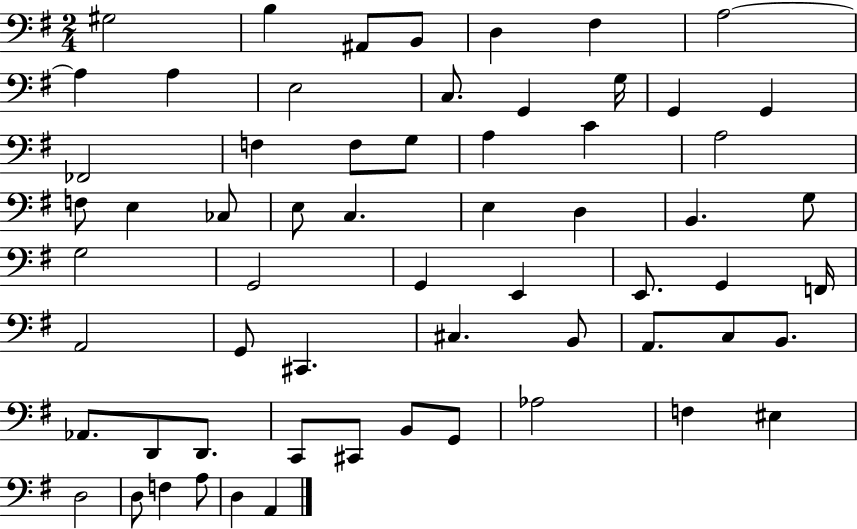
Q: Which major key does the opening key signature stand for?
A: G major